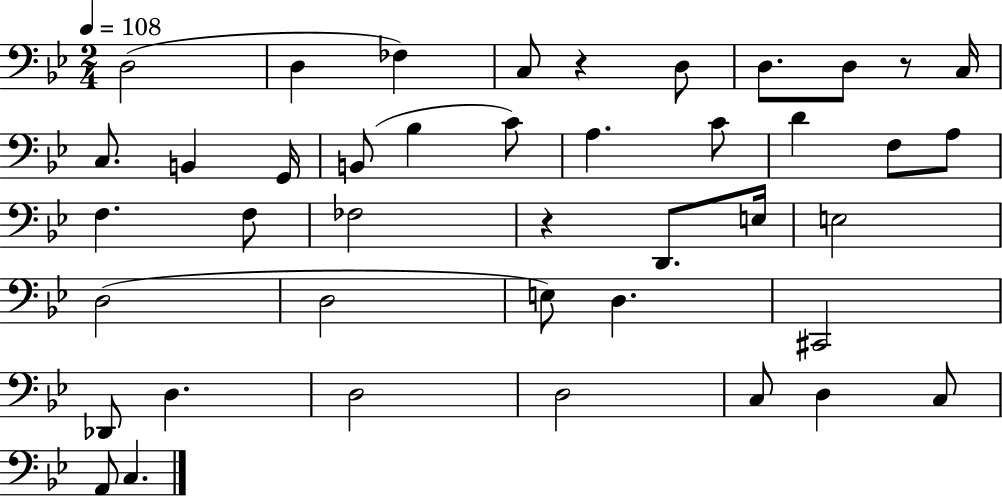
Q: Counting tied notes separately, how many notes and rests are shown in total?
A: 42